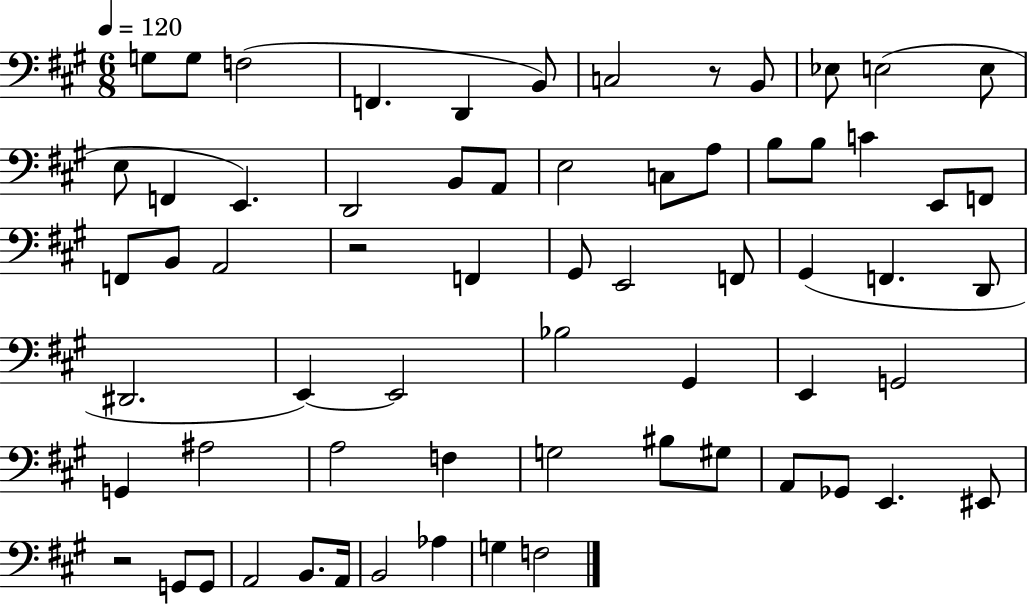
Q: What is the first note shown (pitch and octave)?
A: G3